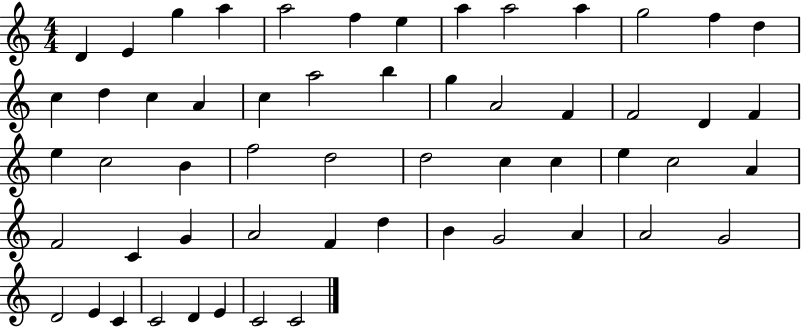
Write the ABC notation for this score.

X:1
T:
M:4/4
L:1/8
K:C
D2 E2 g2 a2 | a4 f2 e2 | a2 a4 a2 | g4 f2 d2 |
c2 d2 c2 A2 | c2 a4 b2 | g2 A4 F2 | F4 D2 F2 |
e2 c4 B2 | f4 d4 | d4 c2 c2 | e2 c4 A2 |
F4 C2 G2 | A4 F2 d2 | B2 G4 A2 | A4 G4 |
D4 E2 C2 | C4 D2 E2 | C4 C4 |]